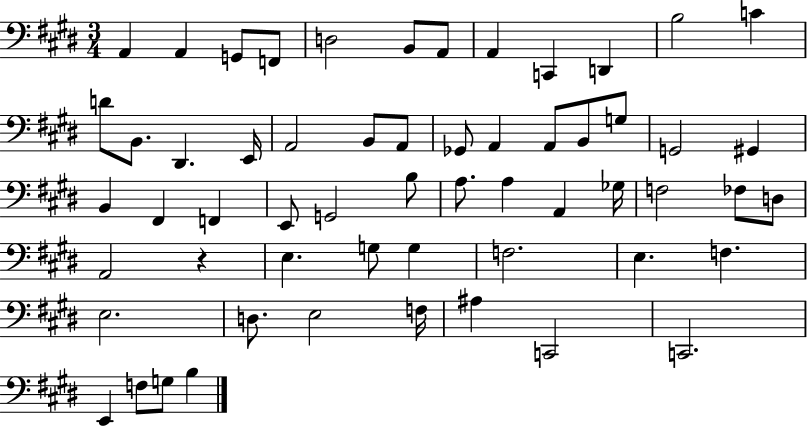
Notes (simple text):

A2/q A2/q G2/e F2/e D3/h B2/e A2/e A2/q C2/q D2/q B3/h C4/q D4/e B2/e. D#2/q. E2/s A2/h B2/e A2/e Gb2/e A2/q A2/e B2/e G3/e G2/h G#2/q B2/q F#2/q F2/q E2/e G2/h B3/e A3/e. A3/q A2/q Gb3/s F3/h Fb3/e D3/e A2/h R/q E3/q. G3/e G3/q F3/h. E3/q. F3/q. E3/h. D3/e. E3/h F3/s A#3/q C2/h C2/h. E2/q F3/e G3/e B3/q